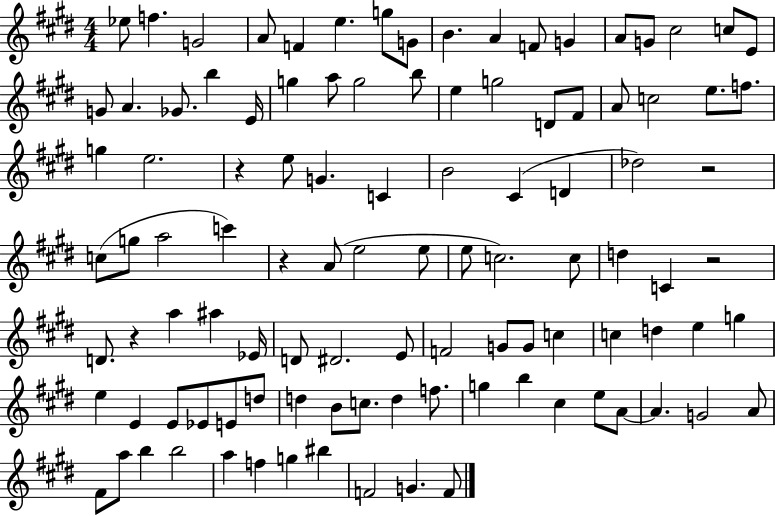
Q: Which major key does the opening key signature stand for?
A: E major